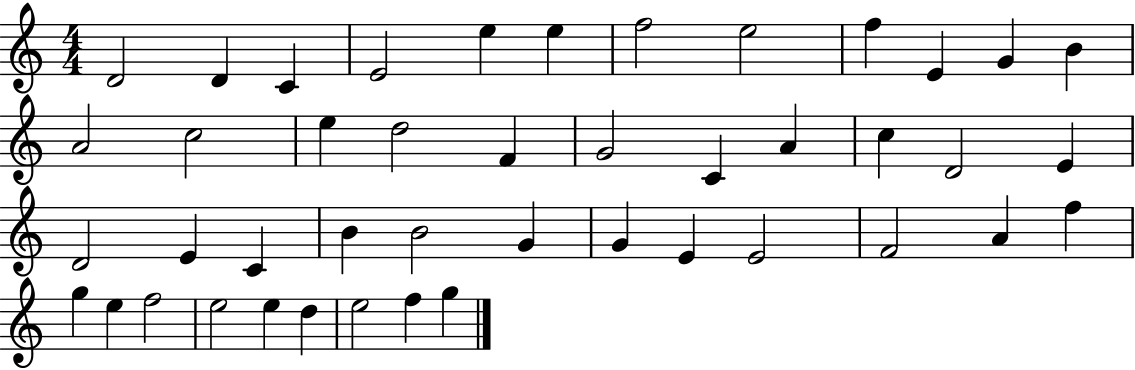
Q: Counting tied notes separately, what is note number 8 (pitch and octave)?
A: E5